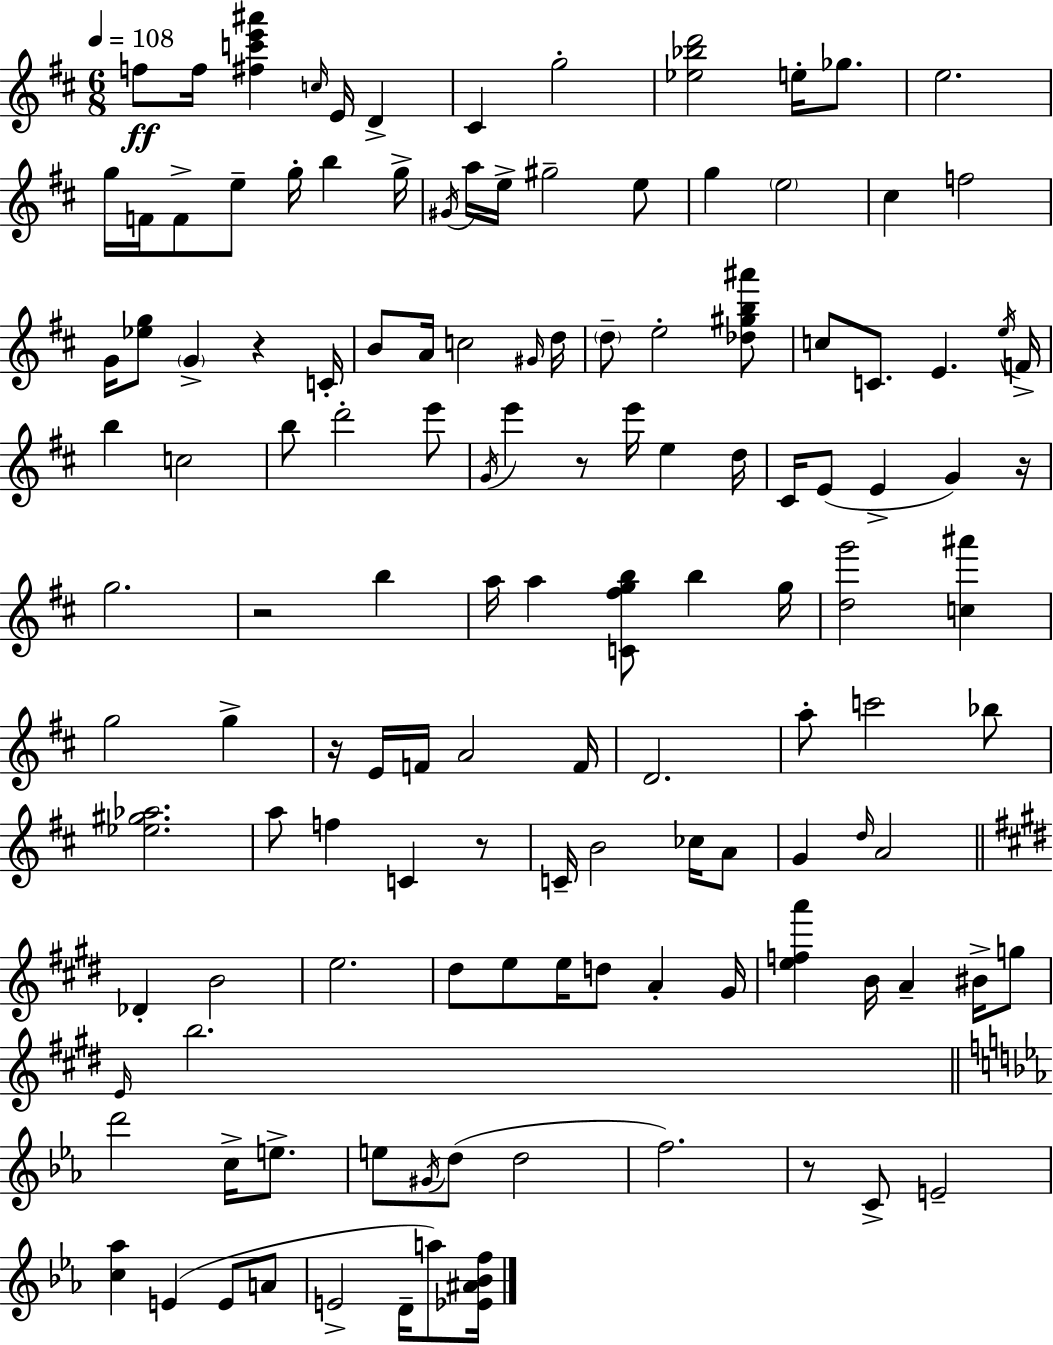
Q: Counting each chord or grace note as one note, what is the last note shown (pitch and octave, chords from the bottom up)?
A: [Eb4,A#4,Bb4,F5]